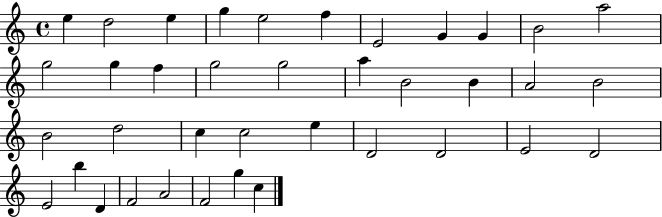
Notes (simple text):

E5/q D5/h E5/q G5/q E5/h F5/q E4/h G4/q G4/q B4/h A5/h G5/h G5/q F5/q G5/h G5/h A5/q B4/h B4/q A4/h B4/h B4/h D5/h C5/q C5/h E5/q D4/h D4/h E4/h D4/h E4/h B5/q D4/q F4/h A4/h F4/h G5/q C5/q